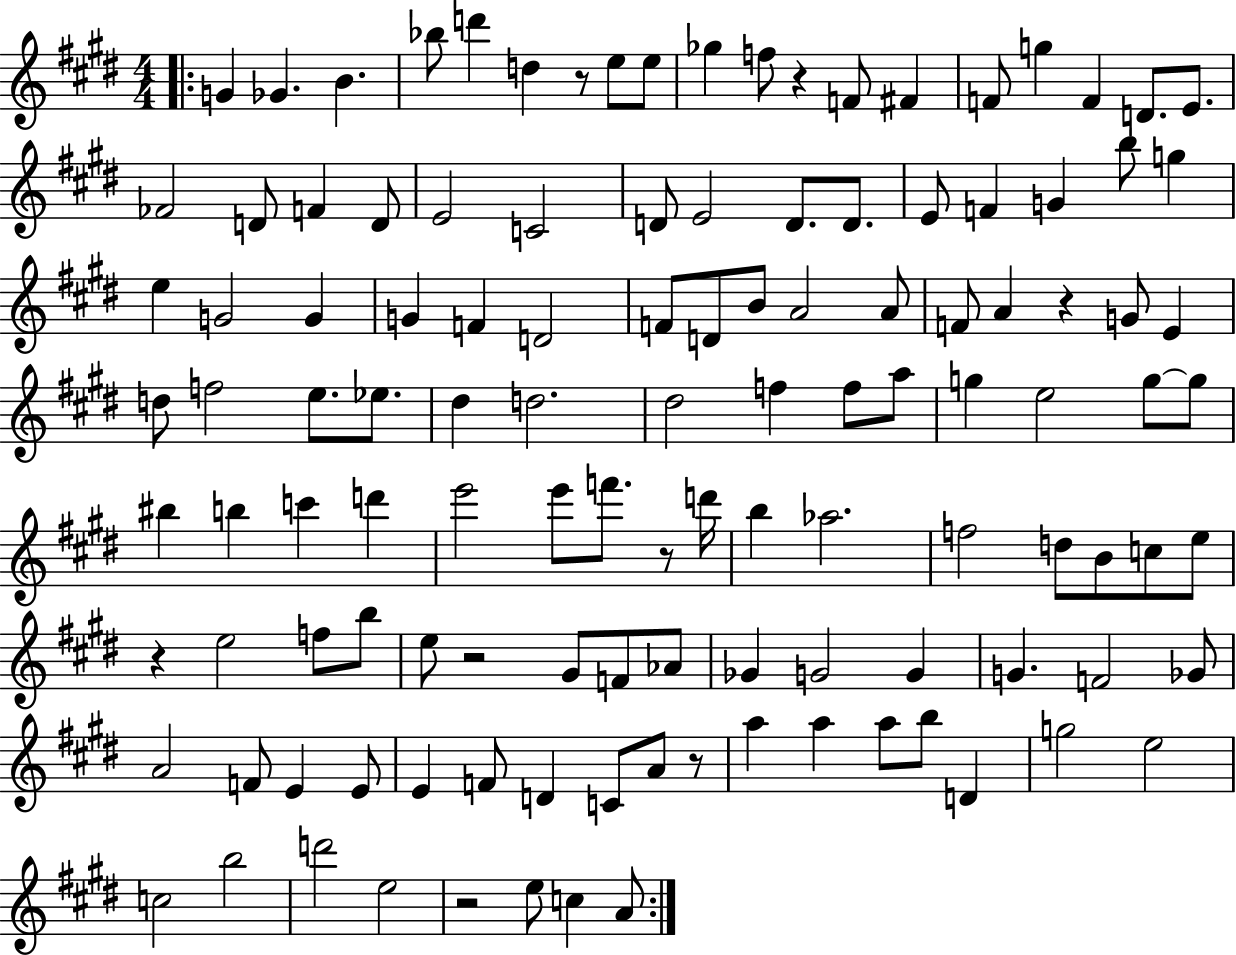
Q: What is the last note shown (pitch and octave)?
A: A4